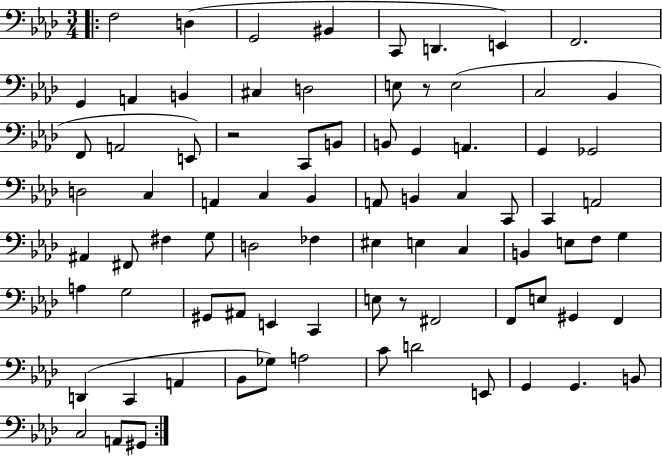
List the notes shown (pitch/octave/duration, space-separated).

F3/h D3/q G2/h B#2/q C2/e D2/q. E2/q F2/h. G2/q A2/q B2/q C#3/q D3/h E3/e R/e E3/h C3/h Bb2/q F2/e A2/h E2/e R/h C2/e B2/e B2/e G2/q A2/q. G2/q Gb2/h D3/h C3/q A2/q C3/q Bb2/q A2/e B2/q C3/q C2/e C2/q A2/h A#2/q F#2/e F#3/q G3/e D3/h Fb3/q E#3/q E3/q C3/q B2/q E3/e F3/e G3/q A3/q G3/h G#2/e A#2/e E2/q C2/q E3/e R/e F#2/h F2/e E3/e G#2/q F2/q D2/q C2/q A2/q Bb2/e Gb3/e A3/h C4/e D4/h E2/e G2/q G2/q. B2/e C3/h A2/e G#2/e